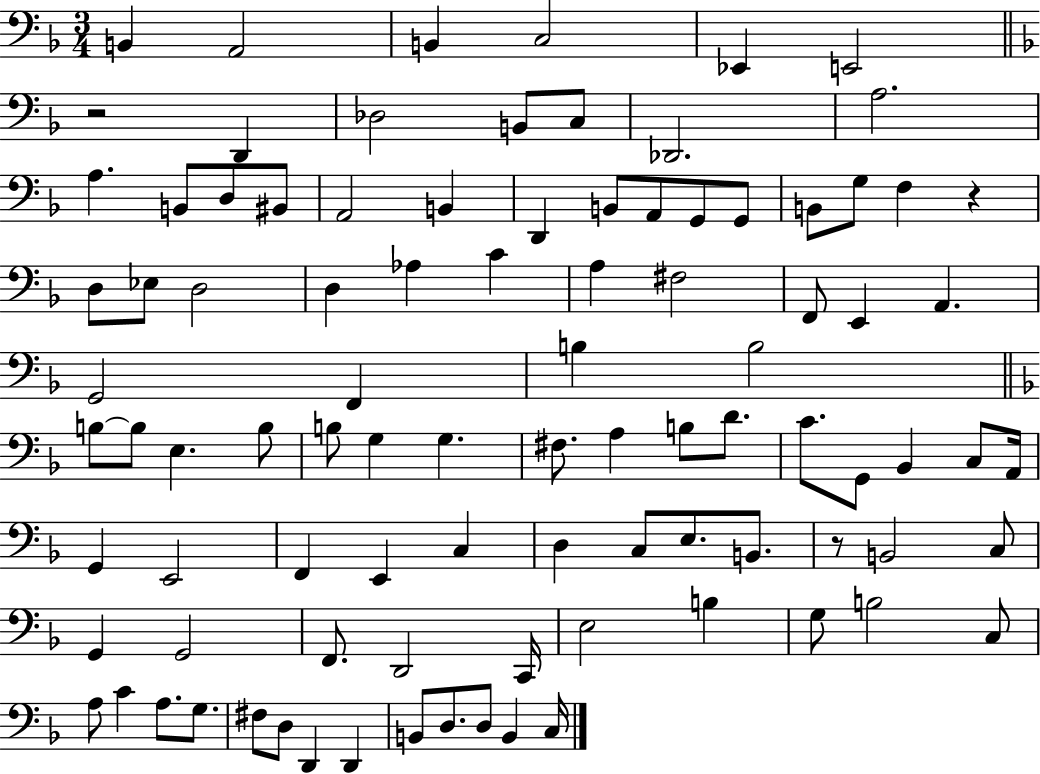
{
  \clef bass
  \numericTimeSignature
  \time 3/4
  \key f \major
  b,4 a,2 | b,4 c2 | ees,4 e,2 | \bar "||" \break \key d \minor r2 d,4 | des2 b,8 c8 | des,2. | a2. | \break a4. b,8 d8 bis,8 | a,2 b,4 | d,4 b,8 a,8 g,8 g,8 | b,8 g8 f4 r4 | \break d8 ees8 d2 | d4 aes4 c'4 | a4 fis2 | f,8 e,4 a,4. | \break g,2 f,4 | b4 b2 | \bar "||" \break \key d \minor b8~ b8 e4. b8 | b8 g4 g4. | fis8. a4 b8 d'8. | c'8. g,8 bes,4 c8 a,16 | \break g,4 e,2 | f,4 e,4 c4 | d4 c8 e8. b,8. | r8 b,2 c8 | \break g,4 g,2 | f,8. d,2 c,16 | e2 b4 | g8 b2 c8 | \break a8 c'4 a8. g8. | fis8 d8 d,4 d,4 | b,8 d8. d8 b,4 c16 | \bar "|."
}